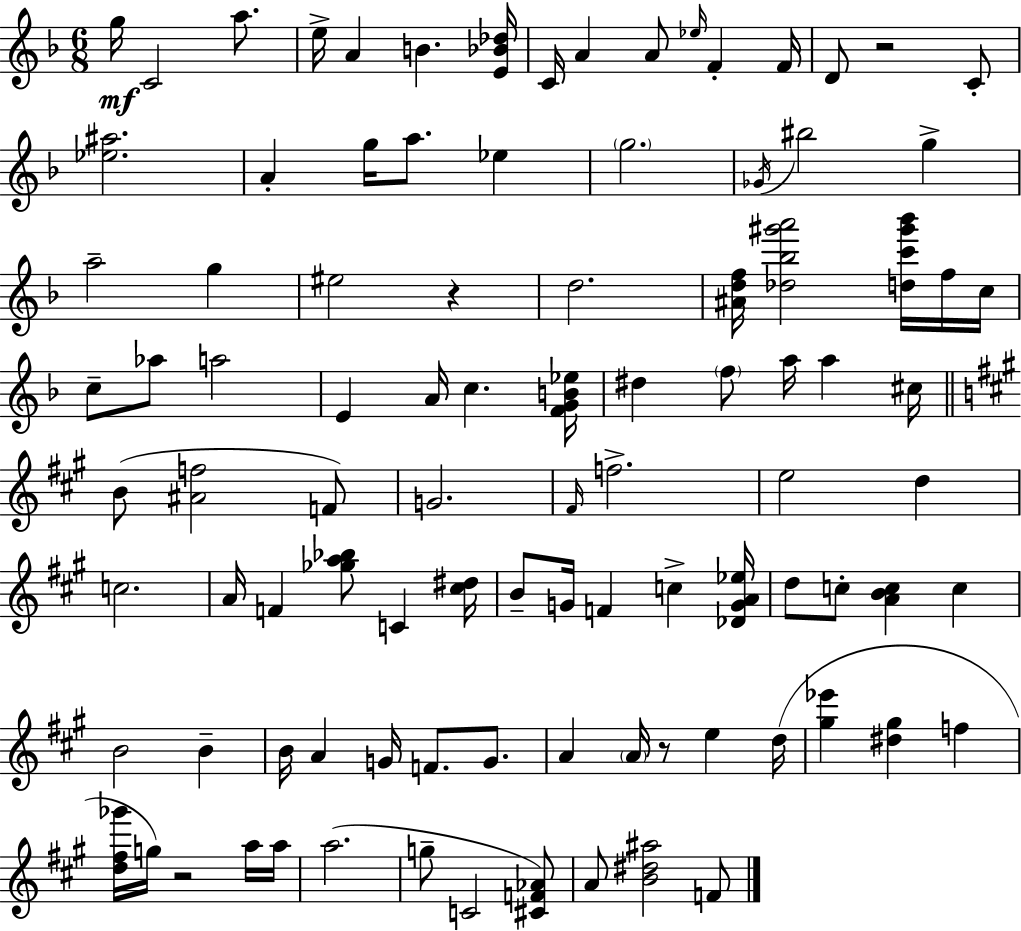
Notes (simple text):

G5/s C4/h A5/e. E5/s A4/q B4/q. [E4,Bb4,Db5]/s C4/s A4/q A4/e {Eb5/s} F4/q F4/s D4/e R/h C4/e [Eb5,A#5]/h. A4/q G5/s A5/e. Eb5/q G5/h. {Gb4/s} B#5/h G5/q A5/h G5/q E#5/h R/q D5/h. [A#4,D5,F5]/s [Db5,Bb5,G#6,A6]/h [D5,C6,G#6,Bb6]/s F5/s C5/s C5/e Ab5/e A5/h E4/q A4/s C5/q. [F4,G4,B4,Eb5]/s D#5/q F5/e A5/s A5/q C#5/s B4/e [A#4,F5]/h F4/e G4/h. {F#4/s} F5/h. E5/h D5/q C5/h. A4/s F4/q [Gb5,A5,Bb5]/e C4/q [C#5,D#5]/s B4/e G4/s F4/q C5/q [Db4,G4,A4,Eb5]/s D5/e C5/e [A4,B4,C5]/q C5/q B4/h B4/q B4/s A4/q G4/s F4/e. G4/e. A4/q A4/s R/e E5/q D5/s [G#5,Eb6]/q [D#5,G#5]/q F5/q [D5,F#5,Gb6]/s G5/s R/h A5/s A5/s A5/h. G5/e C4/h [C#4,F4,Ab4]/e A4/e [B4,D#5,A#5]/h F4/e